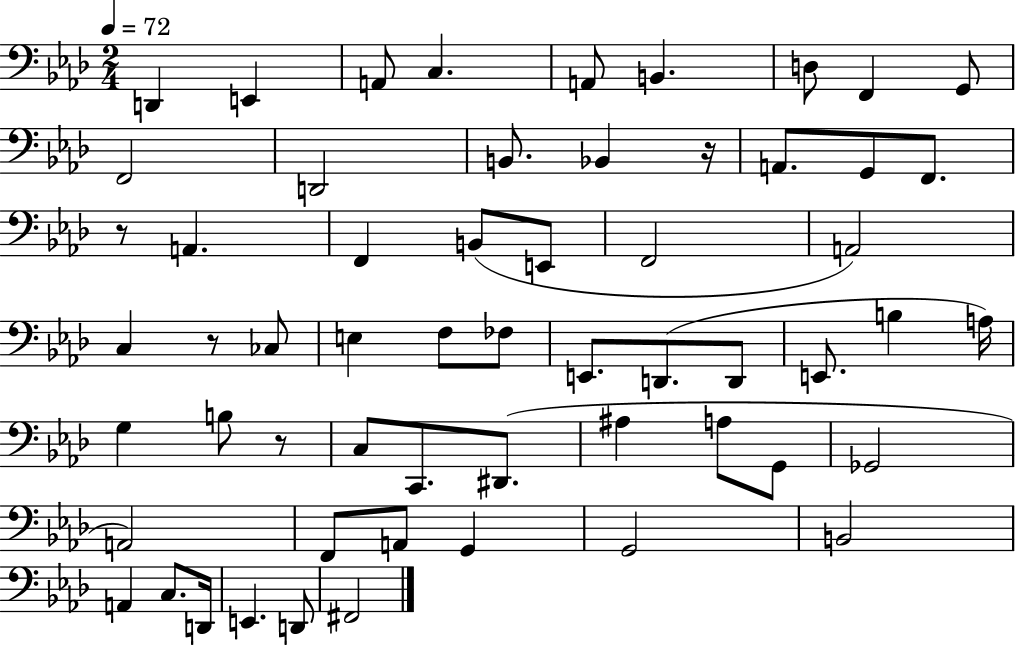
{
  \clef bass
  \numericTimeSignature
  \time 2/4
  \key aes \major
  \tempo 4 = 72
  d,4 e,4 | a,8 c4. | a,8 b,4. | d8 f,4 g,8 | \break f,2 | d,2 | b,8. bes,4 r16 | a,8. g,8 f,8. | \break r8 a,4. | f,4 b,8( e,8 | f,2 | a,2) | \break c4 r8 ces8 | e4 f8 fes8 | e,8. d,8.( d,8 | e,8. b4 a16) | \break g4 b8 r8 | c8 c,8. dis,8.( | ais4 a8 g,8 | ges,2 | \break a,2) | f,8 a,8 g,4 | g,2 | b,2 | \break a,4 c8. d,16 | e,4. d,8 | fis,2 | \bar "|."
}